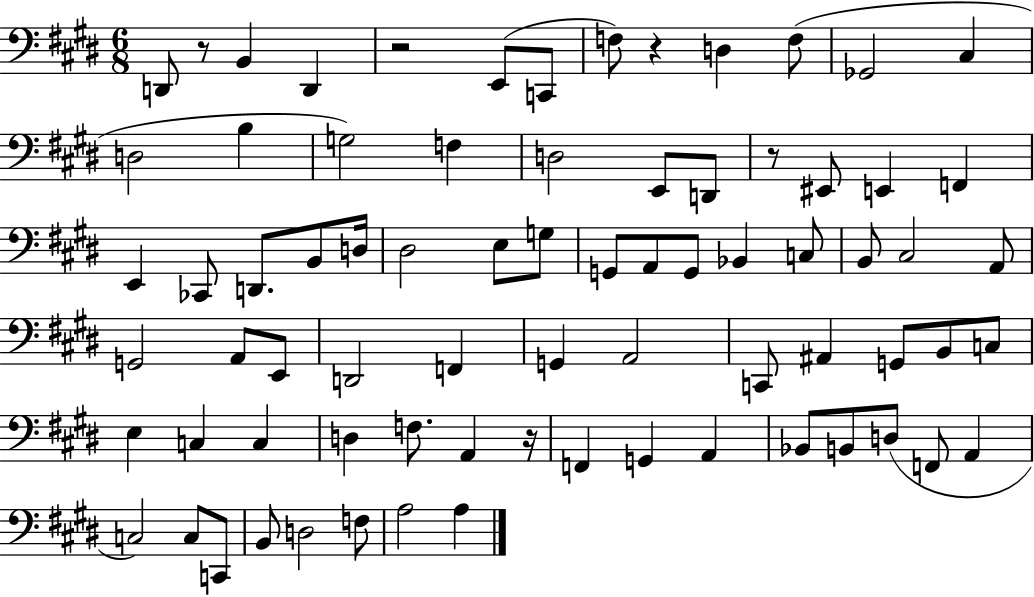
{
  \clef bass
  \numericTimeSignature
  \time 6/8
  \key e \major
  d,8 r8 b,4 d,4 | r2 e,8( c,8 | f8) r4 d4 f8( | ges,2 cis4 | \break d2 b4 | g2) f4 | d2 e,8 d,8 | r8 eis,8 e,4 f,4 | \break e,4 ces,8 d,8. b,8 d16 | dis2 e8 g8 | g,8 a,8 g,8 bes,4 c8 | b,8 cis2 a,8 | \break g,2 a,8 e,8 | d,2 f,4 | g,4 a,2 | c,8 ais,4 g,8 b,8 c8 | \break e4 c4 c4 | d4 f8. a,4 r16 | f,4 g,4 a,4 | bes,8 b,8 d8( f,8 a,4 | \break c2) c8 c,8 | b,8 d2 f8 | a2 a4 | \bar "|."
}